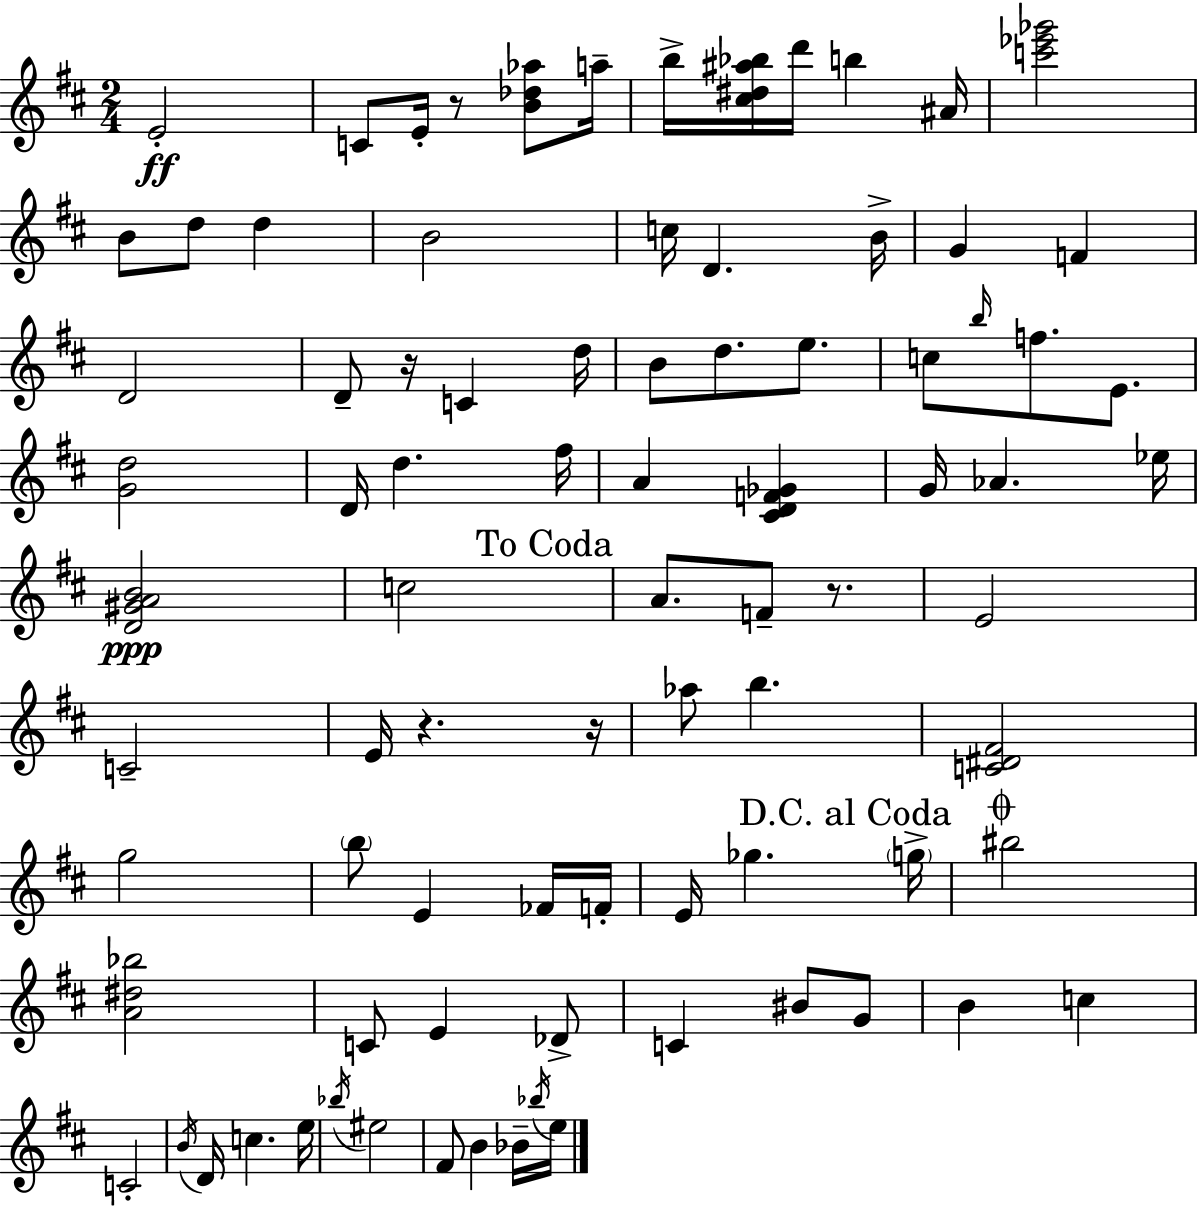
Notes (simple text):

E4/h C4/e E4/s R/e [B4,Db5,Ab5]/e A5/s B5/s [C#5,D#5,A#5,Bb5]/s D6/s B5/q A#4/s [C6,Eb6,Gb6]/h B4/e D5/e D5/q B4/h C5/s D4/q. B4/s G4/q F4/q D4/h D4/e R/s C4/q D5/s B4/e D5/e. E5/e. C5/e {B5/s} F5/e. E4/e. [G4,D5]/h D4/s D5/q. F#5/s A4/q [C#4,D4,F4,Gb4]/q G4/s Ab4/q. Eb5/s [D4,G#4,A4,B4]/h C5/h A4/e. F4/e R/e. E4/h C4/h E4/s R/q. R/s Ab5/e B5/q. [C4,D#4,F#4]/h G5/h B5/e E4/q Fb4/s F4/s E4/s Gb5/q. G5/s B#5/h [A4,D#5,Bb5]/h C4/e E4/q Db4/e C4/q B#4/e G4/e B4/q C5/q C4/h {B4/s} D4/s C5/q. E5/s {Bb5/s} E#5/h F#4/e B4/q Bb4/s {Bb5/s} E5/s